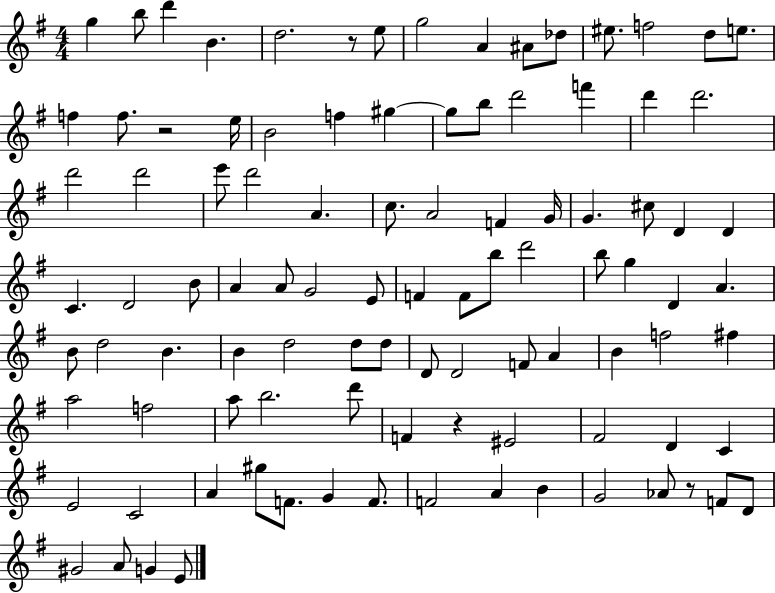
G5/q B5/e D6/q B4/q. D5/h. R/e E5/e G5/h A4/q A#4/e Db5/e E#5/e. F5/h D5/e E5/e. F5/q F5/e. R/h E5/s B4/h F5/q G#5/q G#5/e B5/e D6/h F6/q D6/q D6/h. D6/h D6/h E6/e D6/h A4/q. C5/e. A4/h F4/q G4/s G4/q. C#5/e D4/q D4/q C4/q. D4/h B4/e A4/q A4/e G4/h E4/e F4/q F4/e B5/e D6/h B5/e G5/q D4/q A4/q. B4/e D5/h B4/q. B4/q D5/h D5/e D5/e D4/e D4/h F4/e A4/q B4/q F5/h F#5/q A5/h F5/h A5/e B5/h. D6/e F4/q R/q E#4/h F#4/h D4/q C4/q E4/h C4/h A4/q G#5/e F4/e. G4/q F4/e. F4/h A4/q B4/q G4/h Ab4/e R/e F4/e D4/e G#4/h A4/e G4/q E4/e